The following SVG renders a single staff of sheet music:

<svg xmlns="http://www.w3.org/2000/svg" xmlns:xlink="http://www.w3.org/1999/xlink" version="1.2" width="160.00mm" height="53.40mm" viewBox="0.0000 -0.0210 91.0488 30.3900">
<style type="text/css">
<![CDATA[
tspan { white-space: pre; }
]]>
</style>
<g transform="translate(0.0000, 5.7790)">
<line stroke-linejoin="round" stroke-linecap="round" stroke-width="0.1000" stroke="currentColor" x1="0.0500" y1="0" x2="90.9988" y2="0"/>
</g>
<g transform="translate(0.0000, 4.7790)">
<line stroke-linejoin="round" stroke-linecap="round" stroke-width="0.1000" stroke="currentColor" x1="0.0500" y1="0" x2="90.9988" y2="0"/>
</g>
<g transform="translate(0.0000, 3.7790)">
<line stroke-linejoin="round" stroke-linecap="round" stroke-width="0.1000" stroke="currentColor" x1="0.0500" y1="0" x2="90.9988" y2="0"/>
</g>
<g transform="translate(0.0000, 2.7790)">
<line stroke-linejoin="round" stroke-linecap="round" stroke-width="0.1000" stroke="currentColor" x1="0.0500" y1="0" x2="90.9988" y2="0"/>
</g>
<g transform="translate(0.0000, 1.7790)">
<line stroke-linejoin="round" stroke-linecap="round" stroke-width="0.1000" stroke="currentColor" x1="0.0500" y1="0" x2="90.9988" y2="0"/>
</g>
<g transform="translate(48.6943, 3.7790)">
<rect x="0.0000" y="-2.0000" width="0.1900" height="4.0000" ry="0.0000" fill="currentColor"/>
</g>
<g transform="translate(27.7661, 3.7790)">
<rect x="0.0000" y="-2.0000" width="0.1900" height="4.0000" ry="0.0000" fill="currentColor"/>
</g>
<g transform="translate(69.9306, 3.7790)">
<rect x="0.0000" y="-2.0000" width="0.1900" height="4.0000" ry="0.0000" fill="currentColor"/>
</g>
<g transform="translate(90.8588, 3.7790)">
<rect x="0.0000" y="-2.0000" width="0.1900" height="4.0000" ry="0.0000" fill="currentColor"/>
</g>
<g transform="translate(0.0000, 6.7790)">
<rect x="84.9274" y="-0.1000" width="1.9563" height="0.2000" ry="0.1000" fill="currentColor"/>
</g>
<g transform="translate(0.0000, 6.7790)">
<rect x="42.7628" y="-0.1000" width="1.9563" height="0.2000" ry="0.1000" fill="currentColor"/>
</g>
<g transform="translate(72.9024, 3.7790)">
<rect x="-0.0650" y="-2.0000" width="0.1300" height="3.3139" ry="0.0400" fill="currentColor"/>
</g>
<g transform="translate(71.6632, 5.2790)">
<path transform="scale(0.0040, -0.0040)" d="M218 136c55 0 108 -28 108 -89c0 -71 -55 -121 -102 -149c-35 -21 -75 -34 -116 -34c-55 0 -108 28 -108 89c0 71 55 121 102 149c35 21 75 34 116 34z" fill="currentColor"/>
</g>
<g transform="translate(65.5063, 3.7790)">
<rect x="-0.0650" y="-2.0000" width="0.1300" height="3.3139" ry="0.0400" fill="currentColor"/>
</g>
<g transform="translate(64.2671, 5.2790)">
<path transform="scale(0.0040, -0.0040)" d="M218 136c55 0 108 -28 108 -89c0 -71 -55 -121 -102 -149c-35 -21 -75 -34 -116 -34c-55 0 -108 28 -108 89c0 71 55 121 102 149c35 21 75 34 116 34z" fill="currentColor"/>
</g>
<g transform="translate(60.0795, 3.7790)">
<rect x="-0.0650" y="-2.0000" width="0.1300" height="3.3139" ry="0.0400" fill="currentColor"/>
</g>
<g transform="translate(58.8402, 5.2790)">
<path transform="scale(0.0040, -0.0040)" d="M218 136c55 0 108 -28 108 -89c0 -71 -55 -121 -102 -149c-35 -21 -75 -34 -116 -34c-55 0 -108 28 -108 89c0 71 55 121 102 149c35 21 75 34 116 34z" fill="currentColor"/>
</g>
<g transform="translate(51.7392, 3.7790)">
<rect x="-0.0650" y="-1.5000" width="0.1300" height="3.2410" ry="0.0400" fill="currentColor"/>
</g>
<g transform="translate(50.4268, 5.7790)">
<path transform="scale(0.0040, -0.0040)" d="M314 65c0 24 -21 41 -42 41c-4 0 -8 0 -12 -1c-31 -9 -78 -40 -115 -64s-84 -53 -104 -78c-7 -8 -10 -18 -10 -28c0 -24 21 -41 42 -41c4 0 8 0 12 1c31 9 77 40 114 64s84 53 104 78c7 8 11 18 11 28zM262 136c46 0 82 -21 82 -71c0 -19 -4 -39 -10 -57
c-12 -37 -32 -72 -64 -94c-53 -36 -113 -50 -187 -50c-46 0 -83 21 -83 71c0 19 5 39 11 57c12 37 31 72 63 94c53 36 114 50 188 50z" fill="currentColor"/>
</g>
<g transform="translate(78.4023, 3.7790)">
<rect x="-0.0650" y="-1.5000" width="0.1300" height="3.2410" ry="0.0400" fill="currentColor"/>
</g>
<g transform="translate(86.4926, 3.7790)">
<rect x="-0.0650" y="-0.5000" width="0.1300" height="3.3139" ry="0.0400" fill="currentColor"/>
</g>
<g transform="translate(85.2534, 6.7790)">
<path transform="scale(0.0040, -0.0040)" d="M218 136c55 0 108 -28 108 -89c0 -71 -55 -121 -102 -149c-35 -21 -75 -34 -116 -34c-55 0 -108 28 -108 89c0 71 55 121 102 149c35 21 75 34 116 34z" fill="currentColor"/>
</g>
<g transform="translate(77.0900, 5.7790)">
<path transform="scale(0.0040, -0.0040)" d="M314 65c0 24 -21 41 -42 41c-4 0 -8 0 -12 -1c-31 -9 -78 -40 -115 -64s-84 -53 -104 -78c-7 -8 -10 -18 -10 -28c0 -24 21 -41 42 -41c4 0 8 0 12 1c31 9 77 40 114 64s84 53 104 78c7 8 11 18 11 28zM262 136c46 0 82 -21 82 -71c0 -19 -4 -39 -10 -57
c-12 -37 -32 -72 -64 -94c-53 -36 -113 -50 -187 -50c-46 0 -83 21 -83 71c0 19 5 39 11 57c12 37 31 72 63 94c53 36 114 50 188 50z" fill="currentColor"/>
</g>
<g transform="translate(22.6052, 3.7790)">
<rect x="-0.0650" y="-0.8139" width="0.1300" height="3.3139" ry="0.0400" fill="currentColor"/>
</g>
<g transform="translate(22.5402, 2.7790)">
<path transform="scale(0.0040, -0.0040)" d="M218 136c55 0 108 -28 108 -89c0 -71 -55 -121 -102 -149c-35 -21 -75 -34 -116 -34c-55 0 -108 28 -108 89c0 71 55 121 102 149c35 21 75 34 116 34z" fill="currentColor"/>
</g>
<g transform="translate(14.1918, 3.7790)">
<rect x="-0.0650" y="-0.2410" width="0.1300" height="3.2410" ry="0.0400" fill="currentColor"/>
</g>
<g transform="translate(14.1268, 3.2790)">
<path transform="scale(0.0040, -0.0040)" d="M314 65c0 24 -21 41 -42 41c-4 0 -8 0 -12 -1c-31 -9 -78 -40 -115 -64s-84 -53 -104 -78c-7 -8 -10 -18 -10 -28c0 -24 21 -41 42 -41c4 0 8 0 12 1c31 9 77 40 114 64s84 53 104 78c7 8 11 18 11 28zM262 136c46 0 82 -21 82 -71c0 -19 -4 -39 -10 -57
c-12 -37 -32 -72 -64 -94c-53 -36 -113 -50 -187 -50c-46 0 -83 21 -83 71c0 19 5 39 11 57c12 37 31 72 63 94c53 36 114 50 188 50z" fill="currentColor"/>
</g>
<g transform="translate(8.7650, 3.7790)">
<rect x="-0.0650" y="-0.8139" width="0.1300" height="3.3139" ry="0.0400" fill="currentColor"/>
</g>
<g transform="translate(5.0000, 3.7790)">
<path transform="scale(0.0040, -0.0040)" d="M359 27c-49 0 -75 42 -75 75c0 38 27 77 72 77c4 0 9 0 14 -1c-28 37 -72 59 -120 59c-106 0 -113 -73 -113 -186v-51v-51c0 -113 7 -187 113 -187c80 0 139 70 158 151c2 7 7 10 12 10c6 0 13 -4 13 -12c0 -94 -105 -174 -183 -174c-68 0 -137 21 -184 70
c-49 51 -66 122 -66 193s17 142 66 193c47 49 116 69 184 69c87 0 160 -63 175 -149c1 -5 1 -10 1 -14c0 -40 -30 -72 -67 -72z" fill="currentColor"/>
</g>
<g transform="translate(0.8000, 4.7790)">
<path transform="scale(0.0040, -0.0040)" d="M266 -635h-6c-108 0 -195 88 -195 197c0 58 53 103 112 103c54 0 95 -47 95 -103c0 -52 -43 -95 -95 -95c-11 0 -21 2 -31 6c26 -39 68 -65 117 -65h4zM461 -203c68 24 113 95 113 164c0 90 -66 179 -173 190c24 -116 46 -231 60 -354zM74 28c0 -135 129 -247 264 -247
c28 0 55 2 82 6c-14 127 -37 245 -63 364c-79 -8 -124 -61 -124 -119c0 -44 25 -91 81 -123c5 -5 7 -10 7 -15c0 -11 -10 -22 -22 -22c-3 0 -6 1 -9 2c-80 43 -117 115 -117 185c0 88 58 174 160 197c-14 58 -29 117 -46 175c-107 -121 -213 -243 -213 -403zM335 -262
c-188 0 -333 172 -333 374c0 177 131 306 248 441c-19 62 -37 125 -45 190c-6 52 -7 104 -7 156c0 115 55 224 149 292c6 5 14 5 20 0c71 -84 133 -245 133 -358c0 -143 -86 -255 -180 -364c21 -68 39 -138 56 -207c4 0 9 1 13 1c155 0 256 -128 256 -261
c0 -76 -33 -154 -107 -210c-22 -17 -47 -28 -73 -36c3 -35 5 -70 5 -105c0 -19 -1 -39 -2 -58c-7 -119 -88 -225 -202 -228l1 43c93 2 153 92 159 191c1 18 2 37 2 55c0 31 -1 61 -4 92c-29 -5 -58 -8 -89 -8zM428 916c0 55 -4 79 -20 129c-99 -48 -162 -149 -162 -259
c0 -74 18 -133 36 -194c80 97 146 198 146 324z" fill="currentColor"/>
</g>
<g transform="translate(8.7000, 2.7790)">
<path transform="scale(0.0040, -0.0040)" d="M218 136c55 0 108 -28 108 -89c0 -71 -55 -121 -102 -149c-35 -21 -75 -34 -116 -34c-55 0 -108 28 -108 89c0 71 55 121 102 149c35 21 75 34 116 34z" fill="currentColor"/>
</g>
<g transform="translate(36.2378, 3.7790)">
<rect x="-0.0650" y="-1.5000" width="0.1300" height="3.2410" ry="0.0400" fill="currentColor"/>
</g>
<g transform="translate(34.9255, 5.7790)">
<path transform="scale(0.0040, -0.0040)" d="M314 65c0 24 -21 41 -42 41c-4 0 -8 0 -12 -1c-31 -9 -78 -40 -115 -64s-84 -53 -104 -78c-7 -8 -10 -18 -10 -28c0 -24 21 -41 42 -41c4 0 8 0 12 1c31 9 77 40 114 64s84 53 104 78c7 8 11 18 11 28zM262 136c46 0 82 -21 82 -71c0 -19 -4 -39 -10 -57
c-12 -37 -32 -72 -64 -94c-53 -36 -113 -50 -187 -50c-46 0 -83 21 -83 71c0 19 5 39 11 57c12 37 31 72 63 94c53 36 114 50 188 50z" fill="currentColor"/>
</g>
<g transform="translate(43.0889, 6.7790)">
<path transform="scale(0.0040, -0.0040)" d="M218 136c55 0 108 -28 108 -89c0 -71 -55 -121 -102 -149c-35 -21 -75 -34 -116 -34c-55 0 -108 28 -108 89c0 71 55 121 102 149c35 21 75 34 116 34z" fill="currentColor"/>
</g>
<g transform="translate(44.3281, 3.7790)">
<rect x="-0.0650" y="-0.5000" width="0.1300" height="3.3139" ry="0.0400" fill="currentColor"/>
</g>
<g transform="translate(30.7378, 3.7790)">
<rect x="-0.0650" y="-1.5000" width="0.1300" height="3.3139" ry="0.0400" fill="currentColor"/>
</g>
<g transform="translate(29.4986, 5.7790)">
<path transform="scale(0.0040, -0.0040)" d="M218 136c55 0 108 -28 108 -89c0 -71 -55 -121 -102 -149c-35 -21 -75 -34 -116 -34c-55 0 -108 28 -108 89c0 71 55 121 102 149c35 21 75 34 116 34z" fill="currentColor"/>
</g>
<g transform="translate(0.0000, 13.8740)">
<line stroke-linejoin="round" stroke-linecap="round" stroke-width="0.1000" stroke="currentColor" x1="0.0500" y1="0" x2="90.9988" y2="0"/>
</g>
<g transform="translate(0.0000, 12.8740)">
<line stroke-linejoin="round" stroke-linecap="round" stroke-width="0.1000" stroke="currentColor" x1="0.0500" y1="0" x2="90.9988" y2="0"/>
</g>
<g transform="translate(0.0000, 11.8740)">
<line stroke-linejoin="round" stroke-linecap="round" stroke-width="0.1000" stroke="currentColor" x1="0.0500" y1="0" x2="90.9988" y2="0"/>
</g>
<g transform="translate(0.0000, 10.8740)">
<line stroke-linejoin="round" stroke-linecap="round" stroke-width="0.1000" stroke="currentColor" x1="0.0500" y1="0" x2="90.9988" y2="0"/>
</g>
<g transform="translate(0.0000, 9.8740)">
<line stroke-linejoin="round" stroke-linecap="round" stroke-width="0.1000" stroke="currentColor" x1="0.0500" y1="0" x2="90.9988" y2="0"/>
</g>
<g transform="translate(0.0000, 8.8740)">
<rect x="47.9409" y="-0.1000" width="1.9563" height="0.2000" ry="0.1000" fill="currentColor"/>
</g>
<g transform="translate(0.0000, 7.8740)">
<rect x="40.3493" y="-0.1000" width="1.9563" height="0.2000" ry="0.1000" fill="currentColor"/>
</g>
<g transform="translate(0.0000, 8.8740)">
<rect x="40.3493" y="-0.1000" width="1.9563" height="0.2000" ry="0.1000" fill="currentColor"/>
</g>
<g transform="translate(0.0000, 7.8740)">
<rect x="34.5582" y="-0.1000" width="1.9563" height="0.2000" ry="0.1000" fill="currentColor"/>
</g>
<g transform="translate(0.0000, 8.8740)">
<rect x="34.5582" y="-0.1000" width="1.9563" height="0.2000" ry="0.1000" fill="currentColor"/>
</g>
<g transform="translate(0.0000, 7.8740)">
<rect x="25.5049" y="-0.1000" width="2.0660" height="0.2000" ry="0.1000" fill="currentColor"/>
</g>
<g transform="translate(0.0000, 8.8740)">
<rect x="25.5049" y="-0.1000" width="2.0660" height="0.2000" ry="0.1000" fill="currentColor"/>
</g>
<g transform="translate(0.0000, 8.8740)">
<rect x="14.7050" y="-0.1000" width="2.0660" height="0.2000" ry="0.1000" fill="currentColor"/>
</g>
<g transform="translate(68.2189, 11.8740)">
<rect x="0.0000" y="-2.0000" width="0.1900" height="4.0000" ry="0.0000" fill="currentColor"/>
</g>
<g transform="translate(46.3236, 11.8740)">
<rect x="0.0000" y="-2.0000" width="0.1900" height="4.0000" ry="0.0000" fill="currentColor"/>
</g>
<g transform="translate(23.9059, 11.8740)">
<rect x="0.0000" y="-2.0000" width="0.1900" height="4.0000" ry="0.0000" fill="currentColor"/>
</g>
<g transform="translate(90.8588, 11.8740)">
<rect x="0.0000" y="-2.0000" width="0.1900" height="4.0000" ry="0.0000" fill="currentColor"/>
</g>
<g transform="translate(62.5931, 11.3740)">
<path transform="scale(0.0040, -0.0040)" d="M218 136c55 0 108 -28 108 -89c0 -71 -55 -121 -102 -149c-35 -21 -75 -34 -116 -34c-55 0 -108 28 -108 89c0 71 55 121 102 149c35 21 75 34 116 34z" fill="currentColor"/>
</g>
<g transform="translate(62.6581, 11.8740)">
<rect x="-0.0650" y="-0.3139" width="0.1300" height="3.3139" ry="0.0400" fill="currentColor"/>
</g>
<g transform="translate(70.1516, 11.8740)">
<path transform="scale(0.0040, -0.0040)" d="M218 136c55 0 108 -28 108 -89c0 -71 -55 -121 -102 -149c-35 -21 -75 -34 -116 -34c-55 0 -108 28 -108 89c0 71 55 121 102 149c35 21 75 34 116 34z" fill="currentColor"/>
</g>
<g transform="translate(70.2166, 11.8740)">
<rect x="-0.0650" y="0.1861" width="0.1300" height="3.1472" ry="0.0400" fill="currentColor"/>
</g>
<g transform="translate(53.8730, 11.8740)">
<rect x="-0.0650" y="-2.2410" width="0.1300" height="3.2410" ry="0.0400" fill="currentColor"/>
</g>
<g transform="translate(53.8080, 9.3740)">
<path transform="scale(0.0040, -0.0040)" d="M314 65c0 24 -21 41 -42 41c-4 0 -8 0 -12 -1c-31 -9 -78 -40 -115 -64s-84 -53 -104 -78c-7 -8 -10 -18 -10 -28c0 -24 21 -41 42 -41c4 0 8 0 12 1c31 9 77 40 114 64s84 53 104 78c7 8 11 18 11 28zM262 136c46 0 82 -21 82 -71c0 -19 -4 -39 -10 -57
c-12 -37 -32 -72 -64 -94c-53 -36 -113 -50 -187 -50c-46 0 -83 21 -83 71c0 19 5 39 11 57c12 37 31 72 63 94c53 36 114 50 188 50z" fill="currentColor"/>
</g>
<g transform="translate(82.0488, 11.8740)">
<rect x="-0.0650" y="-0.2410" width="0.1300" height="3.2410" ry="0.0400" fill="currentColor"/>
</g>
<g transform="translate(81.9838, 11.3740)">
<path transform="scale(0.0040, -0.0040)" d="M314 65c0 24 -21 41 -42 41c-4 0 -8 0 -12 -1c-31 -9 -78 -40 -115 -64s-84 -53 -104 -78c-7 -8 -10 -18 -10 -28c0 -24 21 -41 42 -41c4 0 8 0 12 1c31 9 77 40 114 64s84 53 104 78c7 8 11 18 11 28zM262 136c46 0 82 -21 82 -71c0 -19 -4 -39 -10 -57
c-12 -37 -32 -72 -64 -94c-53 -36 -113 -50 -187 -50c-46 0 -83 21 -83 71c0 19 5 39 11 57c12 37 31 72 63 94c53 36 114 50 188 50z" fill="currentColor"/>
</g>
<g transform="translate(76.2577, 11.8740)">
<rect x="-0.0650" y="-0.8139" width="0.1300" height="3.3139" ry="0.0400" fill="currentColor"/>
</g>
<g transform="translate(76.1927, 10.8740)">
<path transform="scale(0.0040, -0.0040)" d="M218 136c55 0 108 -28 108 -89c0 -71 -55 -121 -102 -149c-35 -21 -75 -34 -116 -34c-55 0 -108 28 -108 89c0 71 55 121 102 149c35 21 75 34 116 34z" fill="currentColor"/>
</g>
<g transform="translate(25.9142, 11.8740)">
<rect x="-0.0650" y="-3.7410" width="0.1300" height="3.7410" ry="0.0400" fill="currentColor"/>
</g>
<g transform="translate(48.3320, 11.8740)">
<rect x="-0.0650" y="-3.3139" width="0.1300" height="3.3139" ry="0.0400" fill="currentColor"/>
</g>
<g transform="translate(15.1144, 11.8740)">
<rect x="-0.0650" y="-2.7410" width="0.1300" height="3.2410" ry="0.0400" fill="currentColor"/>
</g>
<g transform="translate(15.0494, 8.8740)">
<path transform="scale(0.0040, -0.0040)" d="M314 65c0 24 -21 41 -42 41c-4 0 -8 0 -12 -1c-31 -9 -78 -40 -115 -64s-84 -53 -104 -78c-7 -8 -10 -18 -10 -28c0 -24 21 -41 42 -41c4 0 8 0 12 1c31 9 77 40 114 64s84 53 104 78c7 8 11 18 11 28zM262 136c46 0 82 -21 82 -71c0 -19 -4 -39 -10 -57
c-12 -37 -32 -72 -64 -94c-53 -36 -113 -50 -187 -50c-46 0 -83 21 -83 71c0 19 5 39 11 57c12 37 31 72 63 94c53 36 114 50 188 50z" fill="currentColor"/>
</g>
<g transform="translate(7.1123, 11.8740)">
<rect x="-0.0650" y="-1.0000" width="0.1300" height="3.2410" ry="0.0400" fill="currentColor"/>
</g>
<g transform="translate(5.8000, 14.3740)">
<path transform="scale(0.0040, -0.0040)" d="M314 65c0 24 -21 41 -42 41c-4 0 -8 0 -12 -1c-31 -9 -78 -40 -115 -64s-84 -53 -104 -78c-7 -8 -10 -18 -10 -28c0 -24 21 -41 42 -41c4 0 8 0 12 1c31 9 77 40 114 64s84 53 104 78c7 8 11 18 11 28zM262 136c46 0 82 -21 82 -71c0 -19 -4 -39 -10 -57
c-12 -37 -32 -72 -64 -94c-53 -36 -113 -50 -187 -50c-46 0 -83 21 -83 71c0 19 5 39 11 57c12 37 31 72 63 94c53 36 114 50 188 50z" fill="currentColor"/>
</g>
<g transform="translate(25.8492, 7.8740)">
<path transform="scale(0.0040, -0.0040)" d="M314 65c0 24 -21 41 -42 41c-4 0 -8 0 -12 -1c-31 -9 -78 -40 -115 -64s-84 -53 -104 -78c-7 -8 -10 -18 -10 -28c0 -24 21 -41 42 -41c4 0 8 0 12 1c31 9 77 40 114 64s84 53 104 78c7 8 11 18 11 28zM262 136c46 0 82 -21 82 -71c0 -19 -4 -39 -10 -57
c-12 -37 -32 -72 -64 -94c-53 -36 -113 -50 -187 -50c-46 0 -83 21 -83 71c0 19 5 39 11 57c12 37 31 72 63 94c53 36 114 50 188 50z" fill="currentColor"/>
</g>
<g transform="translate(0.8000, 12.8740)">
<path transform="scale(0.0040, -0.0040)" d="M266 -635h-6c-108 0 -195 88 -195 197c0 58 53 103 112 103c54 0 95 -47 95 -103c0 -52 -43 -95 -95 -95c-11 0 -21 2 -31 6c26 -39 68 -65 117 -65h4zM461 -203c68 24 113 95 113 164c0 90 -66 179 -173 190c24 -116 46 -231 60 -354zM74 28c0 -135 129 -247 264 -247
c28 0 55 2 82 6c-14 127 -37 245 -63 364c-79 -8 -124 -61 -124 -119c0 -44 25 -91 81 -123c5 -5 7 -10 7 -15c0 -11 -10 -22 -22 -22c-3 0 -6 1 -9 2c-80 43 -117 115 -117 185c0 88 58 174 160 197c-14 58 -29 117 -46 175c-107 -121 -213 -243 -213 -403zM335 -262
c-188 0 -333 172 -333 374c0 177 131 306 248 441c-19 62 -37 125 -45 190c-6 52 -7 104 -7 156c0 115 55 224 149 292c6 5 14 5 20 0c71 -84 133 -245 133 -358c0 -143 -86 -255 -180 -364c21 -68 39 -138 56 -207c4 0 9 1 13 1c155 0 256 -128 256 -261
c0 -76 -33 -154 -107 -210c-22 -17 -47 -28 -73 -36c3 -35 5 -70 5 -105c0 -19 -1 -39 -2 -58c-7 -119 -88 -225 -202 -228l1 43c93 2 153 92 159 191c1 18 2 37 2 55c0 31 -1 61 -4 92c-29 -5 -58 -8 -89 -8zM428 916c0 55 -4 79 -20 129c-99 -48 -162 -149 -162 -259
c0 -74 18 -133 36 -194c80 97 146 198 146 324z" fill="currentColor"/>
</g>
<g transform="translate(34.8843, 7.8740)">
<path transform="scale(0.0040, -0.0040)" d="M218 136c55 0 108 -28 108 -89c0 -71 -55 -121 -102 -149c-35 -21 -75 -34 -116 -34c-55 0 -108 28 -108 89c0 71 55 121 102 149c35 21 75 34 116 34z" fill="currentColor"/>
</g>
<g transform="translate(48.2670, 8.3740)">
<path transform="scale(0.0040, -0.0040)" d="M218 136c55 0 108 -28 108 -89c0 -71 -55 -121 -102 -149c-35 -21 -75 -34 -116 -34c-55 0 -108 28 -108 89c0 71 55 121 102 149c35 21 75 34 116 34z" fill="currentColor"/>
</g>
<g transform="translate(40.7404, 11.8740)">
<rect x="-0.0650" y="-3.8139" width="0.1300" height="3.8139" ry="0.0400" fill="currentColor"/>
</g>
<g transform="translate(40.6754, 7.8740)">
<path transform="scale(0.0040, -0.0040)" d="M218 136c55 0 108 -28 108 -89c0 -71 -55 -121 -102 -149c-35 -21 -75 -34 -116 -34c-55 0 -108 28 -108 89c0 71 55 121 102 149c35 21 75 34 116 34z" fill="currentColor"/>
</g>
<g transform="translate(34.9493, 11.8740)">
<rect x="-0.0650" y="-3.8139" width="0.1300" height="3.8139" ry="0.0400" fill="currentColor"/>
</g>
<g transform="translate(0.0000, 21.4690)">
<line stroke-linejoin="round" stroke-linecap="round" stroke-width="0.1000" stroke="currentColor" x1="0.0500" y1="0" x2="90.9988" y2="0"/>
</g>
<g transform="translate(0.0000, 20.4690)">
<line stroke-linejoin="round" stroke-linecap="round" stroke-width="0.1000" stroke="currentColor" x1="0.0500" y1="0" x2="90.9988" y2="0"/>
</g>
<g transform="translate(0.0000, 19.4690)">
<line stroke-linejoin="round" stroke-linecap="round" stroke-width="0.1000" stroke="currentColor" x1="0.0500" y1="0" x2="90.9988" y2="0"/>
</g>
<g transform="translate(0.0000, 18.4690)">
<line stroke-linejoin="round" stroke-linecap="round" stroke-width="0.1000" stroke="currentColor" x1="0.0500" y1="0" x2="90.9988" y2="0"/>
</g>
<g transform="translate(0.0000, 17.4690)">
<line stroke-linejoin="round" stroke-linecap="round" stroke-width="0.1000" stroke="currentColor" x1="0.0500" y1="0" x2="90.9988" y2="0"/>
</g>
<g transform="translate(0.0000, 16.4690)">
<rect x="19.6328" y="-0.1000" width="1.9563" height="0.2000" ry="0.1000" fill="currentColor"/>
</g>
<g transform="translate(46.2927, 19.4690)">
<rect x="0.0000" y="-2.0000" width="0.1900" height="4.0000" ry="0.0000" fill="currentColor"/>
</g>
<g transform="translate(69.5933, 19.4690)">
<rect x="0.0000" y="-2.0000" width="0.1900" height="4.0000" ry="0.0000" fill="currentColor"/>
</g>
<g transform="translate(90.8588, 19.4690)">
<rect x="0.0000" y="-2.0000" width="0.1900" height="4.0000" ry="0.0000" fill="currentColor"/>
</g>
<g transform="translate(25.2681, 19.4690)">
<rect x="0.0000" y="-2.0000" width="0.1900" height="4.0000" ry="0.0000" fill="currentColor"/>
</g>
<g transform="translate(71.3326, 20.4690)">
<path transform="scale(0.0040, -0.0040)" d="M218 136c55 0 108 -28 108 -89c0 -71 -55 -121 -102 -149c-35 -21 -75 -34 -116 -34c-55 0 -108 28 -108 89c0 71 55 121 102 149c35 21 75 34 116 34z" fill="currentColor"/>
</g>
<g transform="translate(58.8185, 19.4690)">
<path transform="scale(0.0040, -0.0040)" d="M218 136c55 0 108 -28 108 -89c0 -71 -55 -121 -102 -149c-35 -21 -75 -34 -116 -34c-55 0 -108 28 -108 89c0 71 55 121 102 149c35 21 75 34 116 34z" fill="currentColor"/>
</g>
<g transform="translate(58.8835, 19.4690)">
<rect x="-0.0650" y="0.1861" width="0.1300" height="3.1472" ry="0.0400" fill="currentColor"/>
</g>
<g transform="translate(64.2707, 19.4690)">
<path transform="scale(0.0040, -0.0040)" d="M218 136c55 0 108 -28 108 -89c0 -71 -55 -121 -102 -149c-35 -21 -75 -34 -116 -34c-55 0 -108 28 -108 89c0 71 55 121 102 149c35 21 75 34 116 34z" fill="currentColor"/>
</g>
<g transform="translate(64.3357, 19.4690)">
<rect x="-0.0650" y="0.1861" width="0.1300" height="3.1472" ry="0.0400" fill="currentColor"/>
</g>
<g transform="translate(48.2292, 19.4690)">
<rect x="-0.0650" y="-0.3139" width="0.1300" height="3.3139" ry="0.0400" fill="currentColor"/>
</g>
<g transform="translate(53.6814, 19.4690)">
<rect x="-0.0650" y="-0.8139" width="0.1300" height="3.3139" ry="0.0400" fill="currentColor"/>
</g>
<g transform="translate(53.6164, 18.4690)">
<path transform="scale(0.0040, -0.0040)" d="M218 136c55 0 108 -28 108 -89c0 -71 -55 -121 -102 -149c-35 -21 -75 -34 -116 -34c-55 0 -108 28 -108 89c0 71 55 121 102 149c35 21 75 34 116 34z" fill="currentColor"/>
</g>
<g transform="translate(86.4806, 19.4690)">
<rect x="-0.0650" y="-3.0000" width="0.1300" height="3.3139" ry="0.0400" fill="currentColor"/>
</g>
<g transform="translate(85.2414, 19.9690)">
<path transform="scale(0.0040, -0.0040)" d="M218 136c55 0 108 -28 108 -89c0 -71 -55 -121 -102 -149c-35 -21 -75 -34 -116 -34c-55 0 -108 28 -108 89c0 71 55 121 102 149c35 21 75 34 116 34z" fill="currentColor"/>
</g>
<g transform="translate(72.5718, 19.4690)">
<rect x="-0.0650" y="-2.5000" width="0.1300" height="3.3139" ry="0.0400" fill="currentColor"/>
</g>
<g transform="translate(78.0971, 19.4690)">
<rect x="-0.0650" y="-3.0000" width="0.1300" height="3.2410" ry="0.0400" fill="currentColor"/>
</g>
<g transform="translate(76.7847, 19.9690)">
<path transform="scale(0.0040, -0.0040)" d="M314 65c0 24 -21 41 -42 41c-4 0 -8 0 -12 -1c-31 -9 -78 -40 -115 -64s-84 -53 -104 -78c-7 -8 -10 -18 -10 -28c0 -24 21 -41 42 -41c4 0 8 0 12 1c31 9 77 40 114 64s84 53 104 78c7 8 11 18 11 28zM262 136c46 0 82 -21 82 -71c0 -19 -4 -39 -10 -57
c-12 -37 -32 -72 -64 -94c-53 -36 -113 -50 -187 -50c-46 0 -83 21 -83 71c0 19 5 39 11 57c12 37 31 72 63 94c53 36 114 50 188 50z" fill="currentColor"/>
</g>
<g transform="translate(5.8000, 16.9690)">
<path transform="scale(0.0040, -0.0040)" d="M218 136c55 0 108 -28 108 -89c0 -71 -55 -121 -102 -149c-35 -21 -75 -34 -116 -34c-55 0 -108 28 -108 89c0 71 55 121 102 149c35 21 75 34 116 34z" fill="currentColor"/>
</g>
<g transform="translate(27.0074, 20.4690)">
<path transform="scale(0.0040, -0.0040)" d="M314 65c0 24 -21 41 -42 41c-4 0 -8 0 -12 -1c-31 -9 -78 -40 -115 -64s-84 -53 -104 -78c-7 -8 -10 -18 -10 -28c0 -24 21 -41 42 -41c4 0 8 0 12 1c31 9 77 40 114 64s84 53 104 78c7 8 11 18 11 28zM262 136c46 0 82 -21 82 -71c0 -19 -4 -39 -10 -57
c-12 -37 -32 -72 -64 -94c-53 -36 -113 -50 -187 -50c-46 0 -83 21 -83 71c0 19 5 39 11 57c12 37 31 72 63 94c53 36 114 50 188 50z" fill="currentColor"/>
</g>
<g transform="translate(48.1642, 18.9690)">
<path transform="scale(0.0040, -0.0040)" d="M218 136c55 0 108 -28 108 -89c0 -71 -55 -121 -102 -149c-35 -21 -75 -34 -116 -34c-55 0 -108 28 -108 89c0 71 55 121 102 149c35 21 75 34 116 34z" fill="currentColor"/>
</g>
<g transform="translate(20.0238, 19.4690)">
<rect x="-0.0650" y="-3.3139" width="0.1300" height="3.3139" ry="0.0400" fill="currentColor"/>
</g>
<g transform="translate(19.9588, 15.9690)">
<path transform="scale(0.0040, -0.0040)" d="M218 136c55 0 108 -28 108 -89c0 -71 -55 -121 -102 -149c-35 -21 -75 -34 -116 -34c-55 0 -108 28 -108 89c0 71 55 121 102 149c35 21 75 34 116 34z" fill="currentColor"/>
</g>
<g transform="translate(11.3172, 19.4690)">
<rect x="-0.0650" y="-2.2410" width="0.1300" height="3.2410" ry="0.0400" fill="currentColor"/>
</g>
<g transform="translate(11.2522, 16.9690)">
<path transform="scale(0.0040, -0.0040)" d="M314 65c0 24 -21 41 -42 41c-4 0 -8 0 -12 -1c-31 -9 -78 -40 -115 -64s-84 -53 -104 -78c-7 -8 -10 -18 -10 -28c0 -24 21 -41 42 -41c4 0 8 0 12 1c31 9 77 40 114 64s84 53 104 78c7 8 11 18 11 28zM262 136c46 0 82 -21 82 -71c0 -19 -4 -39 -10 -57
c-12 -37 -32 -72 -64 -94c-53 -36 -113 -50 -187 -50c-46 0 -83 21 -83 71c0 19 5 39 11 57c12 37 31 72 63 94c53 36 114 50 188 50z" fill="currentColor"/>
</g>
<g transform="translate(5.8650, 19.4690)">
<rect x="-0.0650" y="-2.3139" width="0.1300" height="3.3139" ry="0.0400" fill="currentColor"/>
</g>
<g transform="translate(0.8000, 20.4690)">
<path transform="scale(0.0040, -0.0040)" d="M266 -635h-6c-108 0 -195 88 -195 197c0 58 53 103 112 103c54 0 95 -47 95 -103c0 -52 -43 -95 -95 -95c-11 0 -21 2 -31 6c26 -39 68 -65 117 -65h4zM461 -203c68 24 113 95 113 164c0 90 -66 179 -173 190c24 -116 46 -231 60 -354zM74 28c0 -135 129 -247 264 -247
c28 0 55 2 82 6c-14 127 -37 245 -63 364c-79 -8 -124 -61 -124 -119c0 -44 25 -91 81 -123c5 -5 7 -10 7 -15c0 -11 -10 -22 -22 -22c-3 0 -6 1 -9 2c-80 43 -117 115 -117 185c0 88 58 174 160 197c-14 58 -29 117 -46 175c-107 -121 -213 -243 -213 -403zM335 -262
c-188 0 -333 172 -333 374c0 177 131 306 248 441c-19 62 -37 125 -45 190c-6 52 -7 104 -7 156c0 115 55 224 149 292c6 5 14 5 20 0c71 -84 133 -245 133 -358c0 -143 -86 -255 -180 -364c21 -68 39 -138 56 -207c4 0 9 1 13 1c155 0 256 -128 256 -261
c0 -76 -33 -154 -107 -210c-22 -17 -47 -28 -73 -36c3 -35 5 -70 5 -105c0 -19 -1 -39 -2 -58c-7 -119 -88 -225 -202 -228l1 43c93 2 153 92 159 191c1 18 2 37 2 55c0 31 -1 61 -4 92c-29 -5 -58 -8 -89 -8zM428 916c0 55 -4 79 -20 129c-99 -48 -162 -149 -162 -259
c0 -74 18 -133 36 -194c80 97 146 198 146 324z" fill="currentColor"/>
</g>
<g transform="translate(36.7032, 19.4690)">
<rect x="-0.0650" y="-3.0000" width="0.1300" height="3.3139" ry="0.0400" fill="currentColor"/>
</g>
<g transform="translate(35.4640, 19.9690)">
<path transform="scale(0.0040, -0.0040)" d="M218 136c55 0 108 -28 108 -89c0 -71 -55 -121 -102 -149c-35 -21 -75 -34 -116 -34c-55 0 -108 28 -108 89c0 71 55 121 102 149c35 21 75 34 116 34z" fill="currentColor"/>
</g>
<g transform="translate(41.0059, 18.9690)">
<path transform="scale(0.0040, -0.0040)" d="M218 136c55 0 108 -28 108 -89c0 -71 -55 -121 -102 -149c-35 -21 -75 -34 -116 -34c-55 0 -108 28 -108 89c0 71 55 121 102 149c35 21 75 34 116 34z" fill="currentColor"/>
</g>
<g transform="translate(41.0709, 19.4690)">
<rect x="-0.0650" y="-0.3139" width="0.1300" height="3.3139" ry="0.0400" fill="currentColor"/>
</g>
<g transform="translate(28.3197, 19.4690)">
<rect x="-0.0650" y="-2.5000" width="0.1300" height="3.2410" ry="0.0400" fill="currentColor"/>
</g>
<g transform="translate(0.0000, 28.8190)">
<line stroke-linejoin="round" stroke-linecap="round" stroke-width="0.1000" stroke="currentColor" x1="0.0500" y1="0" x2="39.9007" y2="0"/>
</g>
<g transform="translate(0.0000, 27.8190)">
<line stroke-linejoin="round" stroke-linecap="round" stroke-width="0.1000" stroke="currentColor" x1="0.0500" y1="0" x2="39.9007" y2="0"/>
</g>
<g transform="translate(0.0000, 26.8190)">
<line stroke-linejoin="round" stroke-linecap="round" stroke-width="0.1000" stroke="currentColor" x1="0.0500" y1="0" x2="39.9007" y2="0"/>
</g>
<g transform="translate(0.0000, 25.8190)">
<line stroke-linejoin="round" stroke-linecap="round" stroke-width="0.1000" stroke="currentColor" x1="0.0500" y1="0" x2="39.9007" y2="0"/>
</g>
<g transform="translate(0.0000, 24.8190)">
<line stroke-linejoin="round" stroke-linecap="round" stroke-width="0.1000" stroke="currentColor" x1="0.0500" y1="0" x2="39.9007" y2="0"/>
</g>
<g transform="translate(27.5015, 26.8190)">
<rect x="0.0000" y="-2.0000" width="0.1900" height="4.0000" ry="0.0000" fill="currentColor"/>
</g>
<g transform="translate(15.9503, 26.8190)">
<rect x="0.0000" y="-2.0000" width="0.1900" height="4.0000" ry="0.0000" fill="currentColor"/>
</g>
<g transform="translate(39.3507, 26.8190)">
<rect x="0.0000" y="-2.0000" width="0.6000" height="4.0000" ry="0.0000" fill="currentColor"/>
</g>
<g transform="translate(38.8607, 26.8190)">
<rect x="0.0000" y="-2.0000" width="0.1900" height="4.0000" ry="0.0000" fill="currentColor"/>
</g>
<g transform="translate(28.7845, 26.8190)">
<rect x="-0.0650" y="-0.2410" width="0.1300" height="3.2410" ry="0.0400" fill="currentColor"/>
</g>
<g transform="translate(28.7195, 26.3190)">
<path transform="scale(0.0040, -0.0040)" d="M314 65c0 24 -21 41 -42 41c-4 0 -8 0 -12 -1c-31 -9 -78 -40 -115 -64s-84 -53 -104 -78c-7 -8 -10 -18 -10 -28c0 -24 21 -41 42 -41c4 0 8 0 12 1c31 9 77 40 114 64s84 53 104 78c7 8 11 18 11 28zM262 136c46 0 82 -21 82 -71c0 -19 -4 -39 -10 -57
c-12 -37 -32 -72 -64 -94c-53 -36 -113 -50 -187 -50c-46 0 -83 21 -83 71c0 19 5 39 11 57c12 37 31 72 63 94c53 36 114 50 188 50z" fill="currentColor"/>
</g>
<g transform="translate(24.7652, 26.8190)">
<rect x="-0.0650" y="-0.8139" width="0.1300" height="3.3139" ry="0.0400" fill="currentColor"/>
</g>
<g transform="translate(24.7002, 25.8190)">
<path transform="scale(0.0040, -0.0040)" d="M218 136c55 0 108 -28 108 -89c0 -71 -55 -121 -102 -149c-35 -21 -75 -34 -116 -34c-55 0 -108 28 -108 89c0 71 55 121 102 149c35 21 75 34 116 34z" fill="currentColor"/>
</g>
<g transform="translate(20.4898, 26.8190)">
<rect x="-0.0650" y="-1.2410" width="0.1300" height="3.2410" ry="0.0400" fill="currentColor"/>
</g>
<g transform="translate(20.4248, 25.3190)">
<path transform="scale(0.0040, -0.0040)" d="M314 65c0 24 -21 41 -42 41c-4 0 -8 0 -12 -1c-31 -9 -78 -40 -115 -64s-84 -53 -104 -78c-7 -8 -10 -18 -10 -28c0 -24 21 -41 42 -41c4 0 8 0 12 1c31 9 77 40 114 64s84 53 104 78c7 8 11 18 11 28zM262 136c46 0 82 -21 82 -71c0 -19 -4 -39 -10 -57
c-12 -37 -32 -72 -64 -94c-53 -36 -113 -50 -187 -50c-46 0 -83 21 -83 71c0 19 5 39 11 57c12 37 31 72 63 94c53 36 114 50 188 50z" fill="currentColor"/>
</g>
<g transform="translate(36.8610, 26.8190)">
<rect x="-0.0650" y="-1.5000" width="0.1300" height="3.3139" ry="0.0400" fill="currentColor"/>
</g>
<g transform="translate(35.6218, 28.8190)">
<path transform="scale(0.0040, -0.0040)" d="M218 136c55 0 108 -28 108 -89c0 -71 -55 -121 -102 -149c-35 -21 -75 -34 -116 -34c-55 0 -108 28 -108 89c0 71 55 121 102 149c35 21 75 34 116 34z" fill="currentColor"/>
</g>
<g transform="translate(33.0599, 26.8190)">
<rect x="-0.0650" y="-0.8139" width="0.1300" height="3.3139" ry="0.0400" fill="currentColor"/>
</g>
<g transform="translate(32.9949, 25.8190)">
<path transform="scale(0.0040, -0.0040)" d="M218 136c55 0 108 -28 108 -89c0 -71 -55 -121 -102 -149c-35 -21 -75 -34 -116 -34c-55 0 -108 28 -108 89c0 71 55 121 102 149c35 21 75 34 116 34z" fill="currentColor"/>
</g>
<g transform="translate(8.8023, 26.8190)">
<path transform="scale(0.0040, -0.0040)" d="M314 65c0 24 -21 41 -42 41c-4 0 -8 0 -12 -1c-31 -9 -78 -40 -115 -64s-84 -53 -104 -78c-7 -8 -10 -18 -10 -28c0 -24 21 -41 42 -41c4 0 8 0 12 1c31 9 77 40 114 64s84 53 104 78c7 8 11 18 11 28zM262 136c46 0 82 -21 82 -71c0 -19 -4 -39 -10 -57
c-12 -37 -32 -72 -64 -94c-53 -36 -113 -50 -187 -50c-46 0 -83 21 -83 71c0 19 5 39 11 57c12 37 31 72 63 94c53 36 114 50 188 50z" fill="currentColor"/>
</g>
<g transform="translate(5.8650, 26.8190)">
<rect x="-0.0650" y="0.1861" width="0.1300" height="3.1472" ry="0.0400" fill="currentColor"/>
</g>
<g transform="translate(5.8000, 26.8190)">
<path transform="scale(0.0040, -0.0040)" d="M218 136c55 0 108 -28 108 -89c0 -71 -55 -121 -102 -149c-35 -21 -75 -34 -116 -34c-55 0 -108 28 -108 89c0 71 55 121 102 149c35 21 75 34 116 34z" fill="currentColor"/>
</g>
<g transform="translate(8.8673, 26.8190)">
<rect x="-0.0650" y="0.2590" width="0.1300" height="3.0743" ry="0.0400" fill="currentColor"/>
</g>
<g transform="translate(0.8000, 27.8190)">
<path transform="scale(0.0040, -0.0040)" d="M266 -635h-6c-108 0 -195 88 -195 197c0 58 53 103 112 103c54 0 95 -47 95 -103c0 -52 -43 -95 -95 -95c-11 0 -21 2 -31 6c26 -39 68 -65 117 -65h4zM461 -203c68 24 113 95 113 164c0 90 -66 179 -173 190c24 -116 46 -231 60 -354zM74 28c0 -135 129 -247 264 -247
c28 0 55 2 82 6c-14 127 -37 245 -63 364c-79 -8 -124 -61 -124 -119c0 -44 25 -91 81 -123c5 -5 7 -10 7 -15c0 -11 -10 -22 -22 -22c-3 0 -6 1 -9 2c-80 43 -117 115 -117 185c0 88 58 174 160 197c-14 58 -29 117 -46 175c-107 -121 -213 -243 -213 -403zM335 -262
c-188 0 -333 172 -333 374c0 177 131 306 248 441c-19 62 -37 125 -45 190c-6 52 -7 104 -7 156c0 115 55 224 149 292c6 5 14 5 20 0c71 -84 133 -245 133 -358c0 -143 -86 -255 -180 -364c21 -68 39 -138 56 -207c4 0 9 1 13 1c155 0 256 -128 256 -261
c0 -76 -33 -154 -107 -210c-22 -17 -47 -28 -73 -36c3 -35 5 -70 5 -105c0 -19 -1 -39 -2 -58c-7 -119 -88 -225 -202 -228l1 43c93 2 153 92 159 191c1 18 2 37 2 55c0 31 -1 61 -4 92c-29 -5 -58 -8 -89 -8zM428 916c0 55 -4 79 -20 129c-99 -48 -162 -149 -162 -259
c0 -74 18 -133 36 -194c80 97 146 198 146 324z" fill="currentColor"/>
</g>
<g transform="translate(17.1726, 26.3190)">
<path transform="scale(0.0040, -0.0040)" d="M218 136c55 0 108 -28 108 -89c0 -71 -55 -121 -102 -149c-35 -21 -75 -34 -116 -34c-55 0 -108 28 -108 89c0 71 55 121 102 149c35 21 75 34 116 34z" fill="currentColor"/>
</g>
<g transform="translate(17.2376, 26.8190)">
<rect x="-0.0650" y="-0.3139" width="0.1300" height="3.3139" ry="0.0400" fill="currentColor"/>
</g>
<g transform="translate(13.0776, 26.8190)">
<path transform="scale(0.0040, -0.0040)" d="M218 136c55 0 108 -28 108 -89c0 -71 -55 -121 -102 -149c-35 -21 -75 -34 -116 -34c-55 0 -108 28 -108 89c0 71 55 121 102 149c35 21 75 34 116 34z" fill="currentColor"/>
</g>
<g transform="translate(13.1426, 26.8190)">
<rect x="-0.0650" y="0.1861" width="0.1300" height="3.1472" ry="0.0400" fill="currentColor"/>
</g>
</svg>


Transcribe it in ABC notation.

X:1
T:
M:C
L:1/8
K:C
d2 c4 d2 | E2 E4 C2 | E4 F2 F2 | F2 E4 C2 |
D4 a4 | c'4 c'2 c'2 | b2 g4 c2 | B2 d2 c4 |
g2 g4 b2 | G4 A2 c2 | c2 d2 B2 B2 | G2 A4 A2 |
B2 B4 B2 | c2 e4 d2 | c4 d2 E2 |]